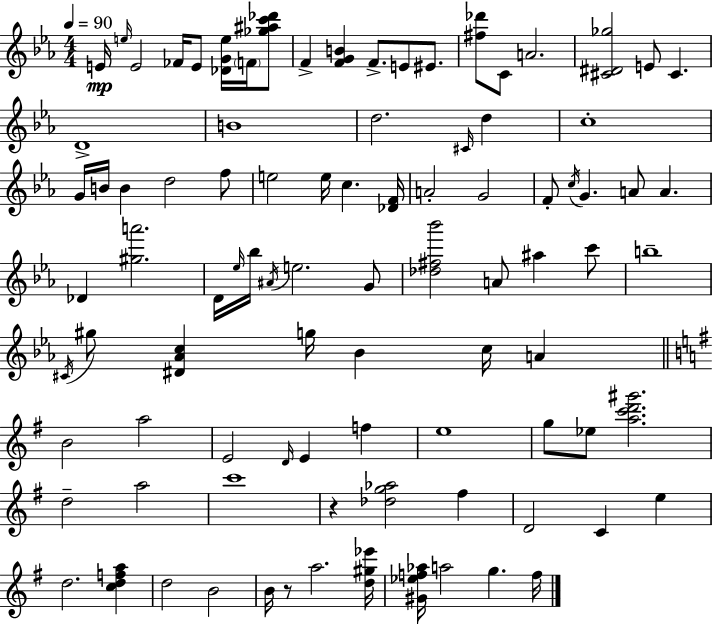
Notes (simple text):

E4/s {E5/s} E4/h Fb4/s E4/e [Db4,G4,E5]/s F4/s [Gb5,A#5,C6,Db6]/e F4/q [F4,G4,B4]/q F4/e. E4/e E#4/e. [F#5,Db6]/e C4/e A4/h. [C#4,D#4,Gb5]/h E4/e C#4/q. D4/w B4/w D5/h. {C#4/s} D5/q C5/w G4/s B4/s B4/q D5/h F5/e E5/h E5/s C5/q. [Db4,F4]/s A4/h G4/h F4/e {C5/s} G4/q. A4/e A4/q. Db4/q [G#5,A6]/h. D4/s {Eb5/s} Bb5/s {A#4/s} E5/h. G4/e [Db5,F#5,Bb6]/h A4/e A#5/q C6/e B5/w {C#4/s} G#5/e [D#4,Ab4,C5]/q G5/s Bb4/q C5/s A4/q B4/h A5/h E4/h {D4/s} E4/q F5/q E5/w G5/e Eb5/e [A5,C6,D6,G#6]/h. D5/h A5/h C6/w R/q [Db5,G5,Ab5]/h F#5/q D4/h C4/q E5/q D5/h. [C5,D5,F5,A5]/q D5/h B4/h B4/s R/e A5/h. [D5,G#5,Eb6]/s [G#4,Eb5,F5,Ab5]/s A5/h G5/q. F5/s